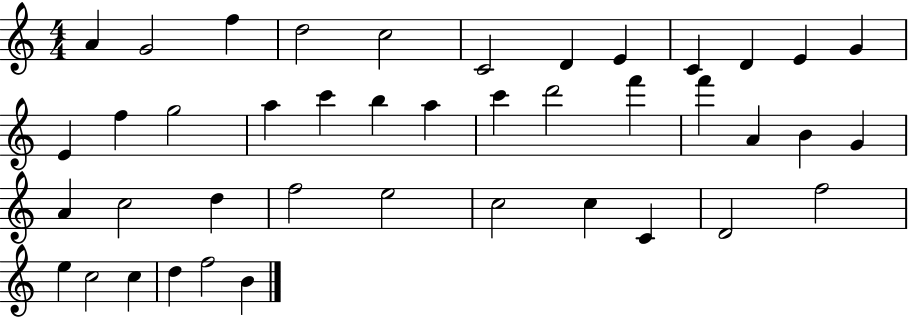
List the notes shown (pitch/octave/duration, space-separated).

A4/q G4/h F5/q D5/h C5/h C4/h D4/q E4/q C4/q D4/q E4/q G4/q E4/q F5/q G5/h A5/q C6/q B5/q A5/q C6/q D6/h F6/q F6/q A4/q B4/q G4/q A4/q C5/h D5/q F5/h E5/h C5/h C5/q C4/q D4/h F5/h E5/q C5/h C5/q D5/q F5/h B4/q